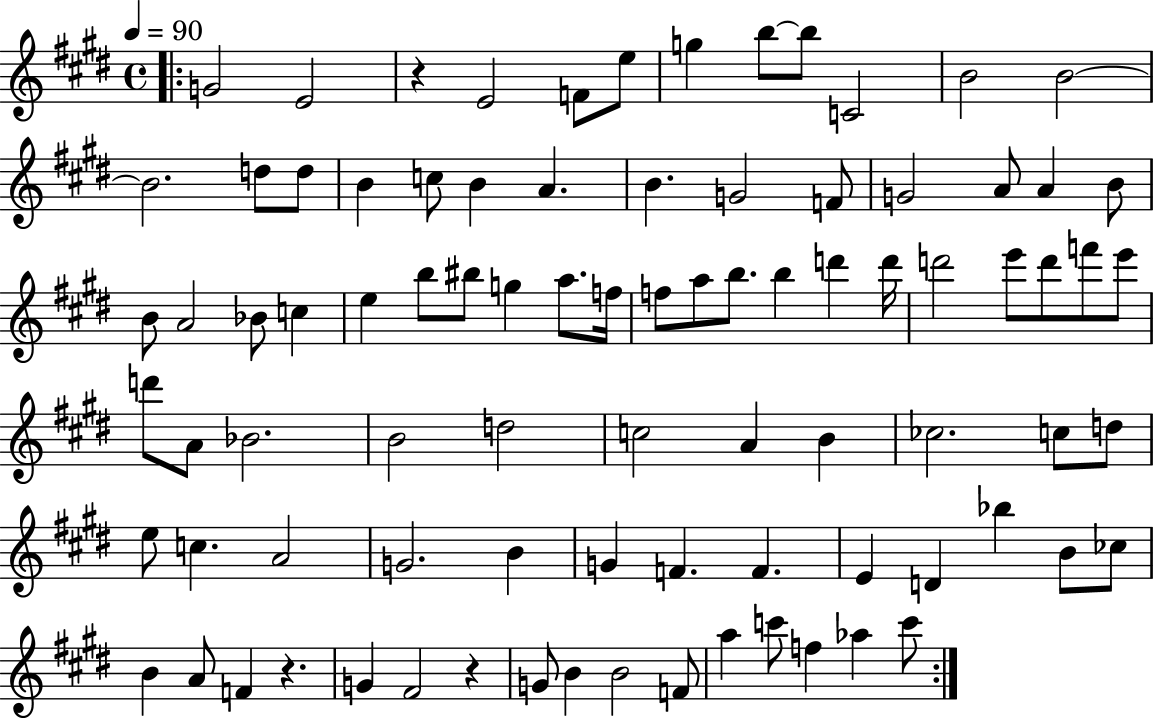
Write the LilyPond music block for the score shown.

{
  \clef treble
  \time 4/4
  \defaultTimeSignature
  \key e \major
  \tempo 4 = 90
  \repeat volta 2 { \bar ".|:" g'2 e'2 | r4 e'2 f'8 e''8 | g''4 b''8~ b''8 c'2 | b'2 b'2~ | \break b'2. d''8 d''8 | b'4 c''8 b'4 a'4. | b'4. g'2 f'8 | g'2 a'8 a'4 b'8 | \break b'8 a'2 bes'8 c''4 | e''4 b''8 bis''8 g''4 a''8. f''16 | f''8 a''8 b''8. b''4 d'''4 d'''16 | d'''2 e'''8 d'''8 f'''8 e'''8 | \break d'''8 a'8 bes'2. | b'2 d''2 | c''2 a'4 b'4 | ces''2. c''8 d''8 | \break e''8 c''4. a'2 | g'2. b'4 | g'4 f'4. f'4. | e'4 d'4 bes''4 b'8 ces''8 | \break b'4 a'8 f'4 r4. | g'4 fis'2 r4 | g'8 b'4 b'2 f'8 | a''4 c'''8 f''4 aes''4 c'''8 | \break }
}